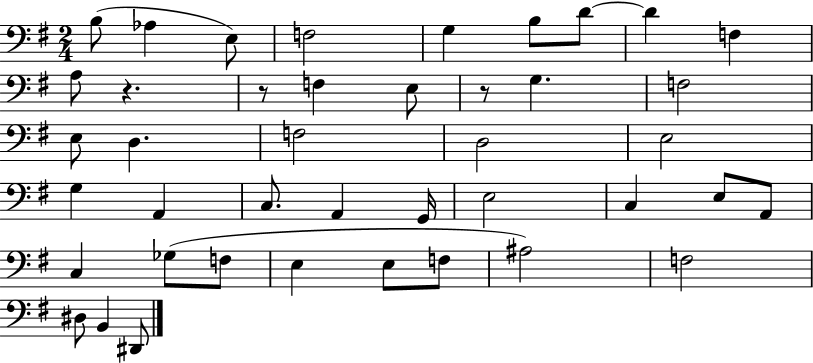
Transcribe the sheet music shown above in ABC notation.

X:1
T:
M:2/4
L:1/8
K:G clef=bass
(B, _A,2 E,) | =F,4 | G,2 B, D- | D2 =F,2 |
A, z3 | z =F,2 E, | z G,3 | =F,4 |
E, D,3 | =F,4 | D,4 | E,4 |
G,2 A,,2 | C,3/2 A,,2 G,,/2 | E,4 | C,2 E, A,, |
C,2 (_G, =F, | E,2 E, =F, | ^A,4) | =F,4 |
^D, B,,2 ^D,, |]